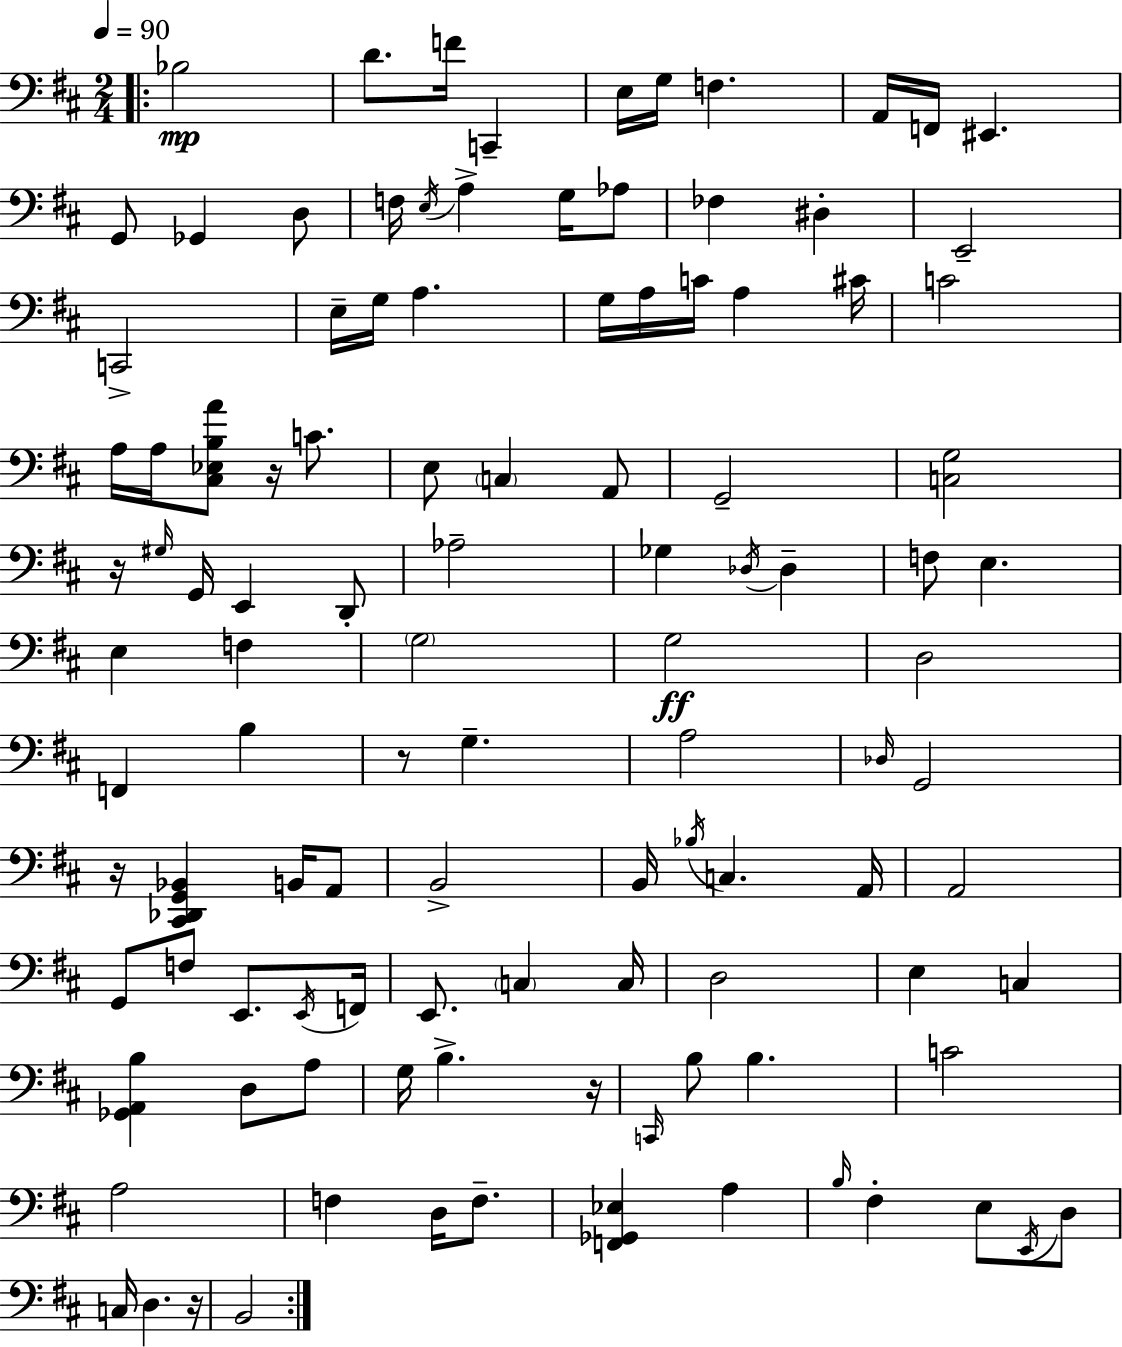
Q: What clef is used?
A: bass